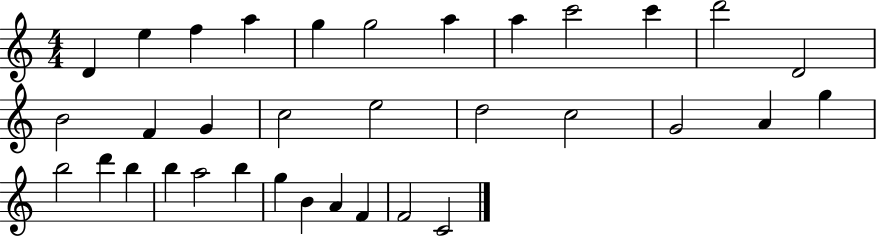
X:1
T:
M:4/4
L:1/8
K:C
D2 e2 f2 a2 | g2 g4 a2 | a2 c'4 c'2 | d'4 D4 |
B4 F2 G2 | c4 e4 | d4 c4 | G4 A2 g2 |
b4 d'2 b2 | b2 a4 b2 | g2 B2 A2 F2 | F4 C4 |]